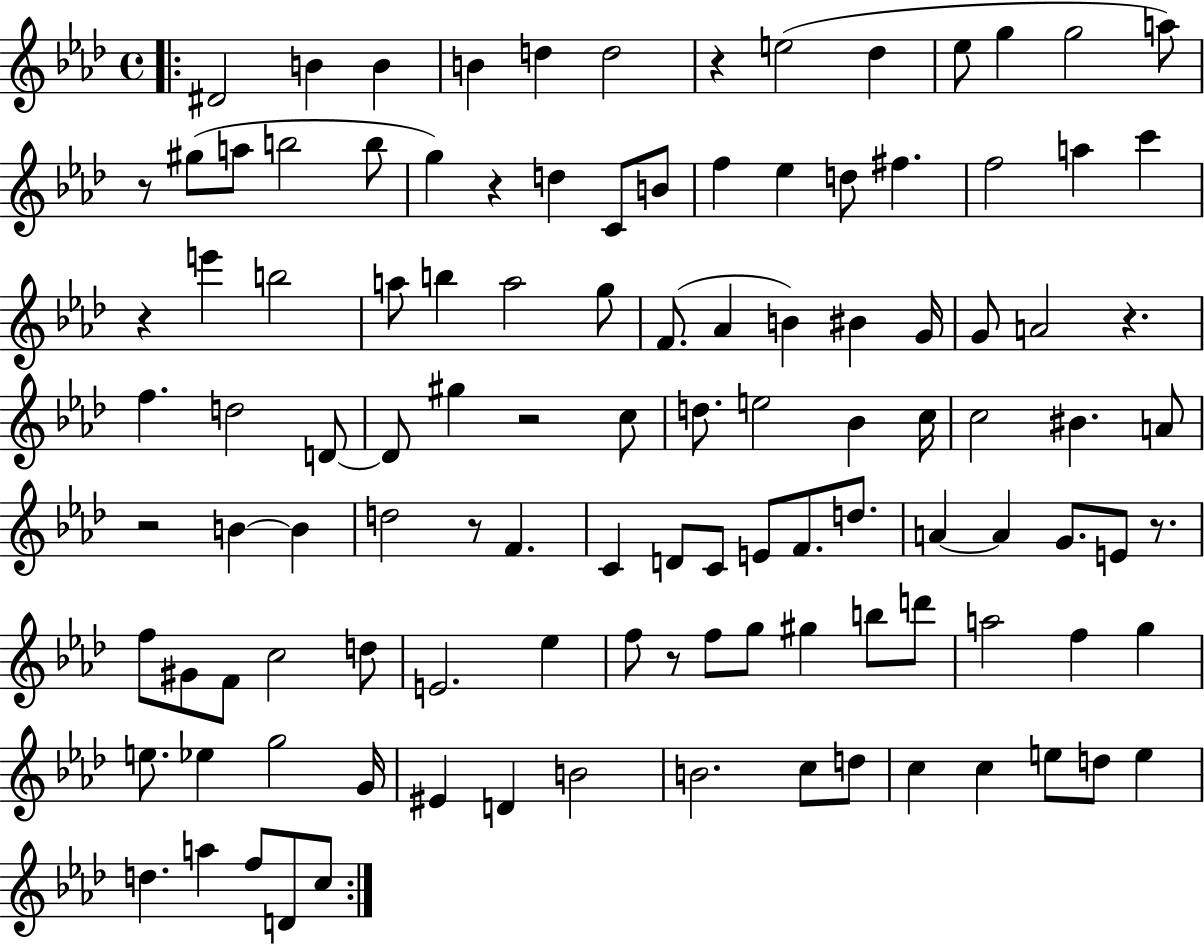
X:1
T:
M:C
L:1/8
K:Ab
|: ^D4 =B2 =B2 | =B2 =d2 =d4 | z2 (=e4 d2 | e g2 g4 =a) |
z (^g =a =b4 =b | g2) z2 =d2 C =B | f2 e2 =d ^f3 | f4 =a2 c'2 |
z2 =e'2 =b4 | =a =b2 =a4 g | (F3/2 A2 =B2) ^B2 G/2 | G =A4 z3 |
f3 =d4 =D- | =D ^g2 z4 c | =d3/2 =e4 B2 c/2 | c4 ^B3 =A |
z4 =B2- =B2 | =d4 z F3 | C2 =D C =E F3/2 =d3/2 | =A2- =A2 G3/2 =E z3/2 |
f ^G F c4 =d | =E6 _e2 | f z f g ^g2 =b =d' | =a4 f2 g2 |
=e3/2 _e2 g4 G/2 | ^E2 =D2 =B4 | =B6 c =d | c2 c2 =e =d =e2 |
=d3 =a2 f =D c :|